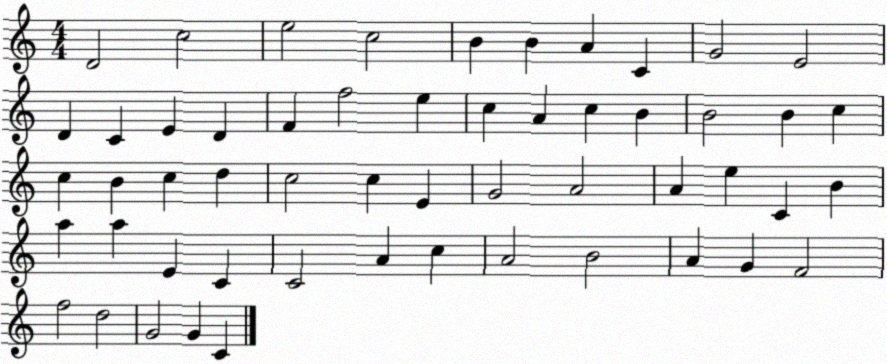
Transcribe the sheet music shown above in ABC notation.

X:1
T:
M:4/4
L:1/8
K:C
D4 c4 | e4 c4 | B2 B2 A2 C2 | G4 E4 |
D2 C2 E2 D2 | F2 f4 e2 | c2 A2 c2 B2 | B4 B2 c2 |
c2 B2 c2 d2 | c4 c2 E2 | G4 A4 | A2 e2 C2 B2 |
a2 a2 E2 C2 | C4 A2 c2 | A4 B4 | A2 G2 F4 |
f4 d4 | G4 G2 C2 |]